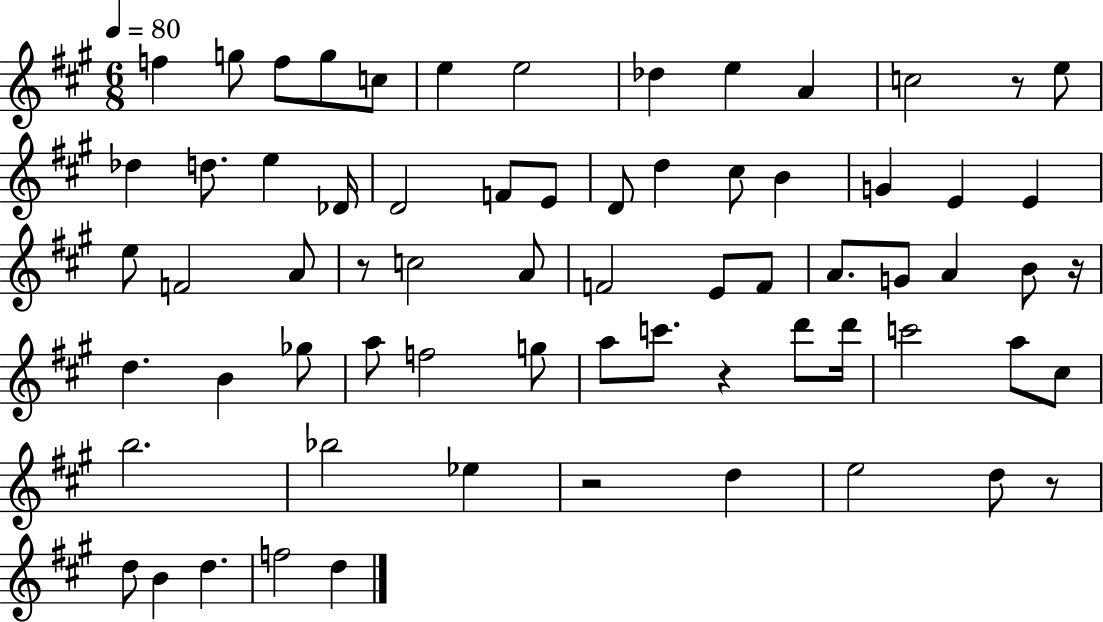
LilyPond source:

{
  \clef treble
  \numericTimeSignature
  \time 6/8
  \key a \major
  \tempo 4 = 80
  f''4 g''8 f''8 g''8 c''8 | e''4 e''2 | des''4 e''4 a'4 | c''2 r8 e''8 | \break des''4 d''8. e''4 des'16 | d'2 f'8 e'8 | d'8 d''4 cis''8 b'4 | g'4 e'4 e'4 | \break e''8 f'2 a'8 | r8 c''2 a'8 | f'2 e'8 f'8 | a'8. g'8 a'4 b'8 r16 | \break d''4. b'4 ges''8 | a''8 f''2 g''8 | a''8 c'''8. r4 d'''8 d'''16 | c'''2 a''8 cis''8 | \break b''2. | bes''2 ees''4 | r2 d''4 | e''2 d''8 r8 | \break d''8 b'4 d''4. | f''2 d''4 | \bar "|."
}